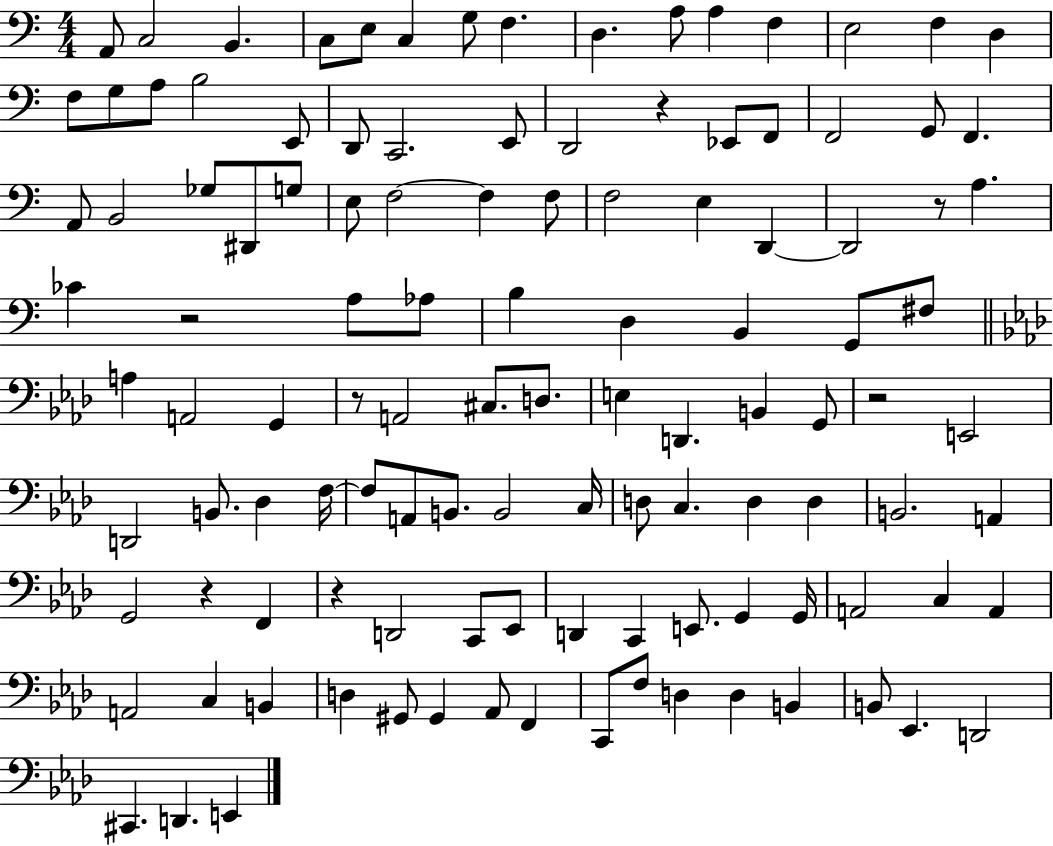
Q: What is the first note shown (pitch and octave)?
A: A2